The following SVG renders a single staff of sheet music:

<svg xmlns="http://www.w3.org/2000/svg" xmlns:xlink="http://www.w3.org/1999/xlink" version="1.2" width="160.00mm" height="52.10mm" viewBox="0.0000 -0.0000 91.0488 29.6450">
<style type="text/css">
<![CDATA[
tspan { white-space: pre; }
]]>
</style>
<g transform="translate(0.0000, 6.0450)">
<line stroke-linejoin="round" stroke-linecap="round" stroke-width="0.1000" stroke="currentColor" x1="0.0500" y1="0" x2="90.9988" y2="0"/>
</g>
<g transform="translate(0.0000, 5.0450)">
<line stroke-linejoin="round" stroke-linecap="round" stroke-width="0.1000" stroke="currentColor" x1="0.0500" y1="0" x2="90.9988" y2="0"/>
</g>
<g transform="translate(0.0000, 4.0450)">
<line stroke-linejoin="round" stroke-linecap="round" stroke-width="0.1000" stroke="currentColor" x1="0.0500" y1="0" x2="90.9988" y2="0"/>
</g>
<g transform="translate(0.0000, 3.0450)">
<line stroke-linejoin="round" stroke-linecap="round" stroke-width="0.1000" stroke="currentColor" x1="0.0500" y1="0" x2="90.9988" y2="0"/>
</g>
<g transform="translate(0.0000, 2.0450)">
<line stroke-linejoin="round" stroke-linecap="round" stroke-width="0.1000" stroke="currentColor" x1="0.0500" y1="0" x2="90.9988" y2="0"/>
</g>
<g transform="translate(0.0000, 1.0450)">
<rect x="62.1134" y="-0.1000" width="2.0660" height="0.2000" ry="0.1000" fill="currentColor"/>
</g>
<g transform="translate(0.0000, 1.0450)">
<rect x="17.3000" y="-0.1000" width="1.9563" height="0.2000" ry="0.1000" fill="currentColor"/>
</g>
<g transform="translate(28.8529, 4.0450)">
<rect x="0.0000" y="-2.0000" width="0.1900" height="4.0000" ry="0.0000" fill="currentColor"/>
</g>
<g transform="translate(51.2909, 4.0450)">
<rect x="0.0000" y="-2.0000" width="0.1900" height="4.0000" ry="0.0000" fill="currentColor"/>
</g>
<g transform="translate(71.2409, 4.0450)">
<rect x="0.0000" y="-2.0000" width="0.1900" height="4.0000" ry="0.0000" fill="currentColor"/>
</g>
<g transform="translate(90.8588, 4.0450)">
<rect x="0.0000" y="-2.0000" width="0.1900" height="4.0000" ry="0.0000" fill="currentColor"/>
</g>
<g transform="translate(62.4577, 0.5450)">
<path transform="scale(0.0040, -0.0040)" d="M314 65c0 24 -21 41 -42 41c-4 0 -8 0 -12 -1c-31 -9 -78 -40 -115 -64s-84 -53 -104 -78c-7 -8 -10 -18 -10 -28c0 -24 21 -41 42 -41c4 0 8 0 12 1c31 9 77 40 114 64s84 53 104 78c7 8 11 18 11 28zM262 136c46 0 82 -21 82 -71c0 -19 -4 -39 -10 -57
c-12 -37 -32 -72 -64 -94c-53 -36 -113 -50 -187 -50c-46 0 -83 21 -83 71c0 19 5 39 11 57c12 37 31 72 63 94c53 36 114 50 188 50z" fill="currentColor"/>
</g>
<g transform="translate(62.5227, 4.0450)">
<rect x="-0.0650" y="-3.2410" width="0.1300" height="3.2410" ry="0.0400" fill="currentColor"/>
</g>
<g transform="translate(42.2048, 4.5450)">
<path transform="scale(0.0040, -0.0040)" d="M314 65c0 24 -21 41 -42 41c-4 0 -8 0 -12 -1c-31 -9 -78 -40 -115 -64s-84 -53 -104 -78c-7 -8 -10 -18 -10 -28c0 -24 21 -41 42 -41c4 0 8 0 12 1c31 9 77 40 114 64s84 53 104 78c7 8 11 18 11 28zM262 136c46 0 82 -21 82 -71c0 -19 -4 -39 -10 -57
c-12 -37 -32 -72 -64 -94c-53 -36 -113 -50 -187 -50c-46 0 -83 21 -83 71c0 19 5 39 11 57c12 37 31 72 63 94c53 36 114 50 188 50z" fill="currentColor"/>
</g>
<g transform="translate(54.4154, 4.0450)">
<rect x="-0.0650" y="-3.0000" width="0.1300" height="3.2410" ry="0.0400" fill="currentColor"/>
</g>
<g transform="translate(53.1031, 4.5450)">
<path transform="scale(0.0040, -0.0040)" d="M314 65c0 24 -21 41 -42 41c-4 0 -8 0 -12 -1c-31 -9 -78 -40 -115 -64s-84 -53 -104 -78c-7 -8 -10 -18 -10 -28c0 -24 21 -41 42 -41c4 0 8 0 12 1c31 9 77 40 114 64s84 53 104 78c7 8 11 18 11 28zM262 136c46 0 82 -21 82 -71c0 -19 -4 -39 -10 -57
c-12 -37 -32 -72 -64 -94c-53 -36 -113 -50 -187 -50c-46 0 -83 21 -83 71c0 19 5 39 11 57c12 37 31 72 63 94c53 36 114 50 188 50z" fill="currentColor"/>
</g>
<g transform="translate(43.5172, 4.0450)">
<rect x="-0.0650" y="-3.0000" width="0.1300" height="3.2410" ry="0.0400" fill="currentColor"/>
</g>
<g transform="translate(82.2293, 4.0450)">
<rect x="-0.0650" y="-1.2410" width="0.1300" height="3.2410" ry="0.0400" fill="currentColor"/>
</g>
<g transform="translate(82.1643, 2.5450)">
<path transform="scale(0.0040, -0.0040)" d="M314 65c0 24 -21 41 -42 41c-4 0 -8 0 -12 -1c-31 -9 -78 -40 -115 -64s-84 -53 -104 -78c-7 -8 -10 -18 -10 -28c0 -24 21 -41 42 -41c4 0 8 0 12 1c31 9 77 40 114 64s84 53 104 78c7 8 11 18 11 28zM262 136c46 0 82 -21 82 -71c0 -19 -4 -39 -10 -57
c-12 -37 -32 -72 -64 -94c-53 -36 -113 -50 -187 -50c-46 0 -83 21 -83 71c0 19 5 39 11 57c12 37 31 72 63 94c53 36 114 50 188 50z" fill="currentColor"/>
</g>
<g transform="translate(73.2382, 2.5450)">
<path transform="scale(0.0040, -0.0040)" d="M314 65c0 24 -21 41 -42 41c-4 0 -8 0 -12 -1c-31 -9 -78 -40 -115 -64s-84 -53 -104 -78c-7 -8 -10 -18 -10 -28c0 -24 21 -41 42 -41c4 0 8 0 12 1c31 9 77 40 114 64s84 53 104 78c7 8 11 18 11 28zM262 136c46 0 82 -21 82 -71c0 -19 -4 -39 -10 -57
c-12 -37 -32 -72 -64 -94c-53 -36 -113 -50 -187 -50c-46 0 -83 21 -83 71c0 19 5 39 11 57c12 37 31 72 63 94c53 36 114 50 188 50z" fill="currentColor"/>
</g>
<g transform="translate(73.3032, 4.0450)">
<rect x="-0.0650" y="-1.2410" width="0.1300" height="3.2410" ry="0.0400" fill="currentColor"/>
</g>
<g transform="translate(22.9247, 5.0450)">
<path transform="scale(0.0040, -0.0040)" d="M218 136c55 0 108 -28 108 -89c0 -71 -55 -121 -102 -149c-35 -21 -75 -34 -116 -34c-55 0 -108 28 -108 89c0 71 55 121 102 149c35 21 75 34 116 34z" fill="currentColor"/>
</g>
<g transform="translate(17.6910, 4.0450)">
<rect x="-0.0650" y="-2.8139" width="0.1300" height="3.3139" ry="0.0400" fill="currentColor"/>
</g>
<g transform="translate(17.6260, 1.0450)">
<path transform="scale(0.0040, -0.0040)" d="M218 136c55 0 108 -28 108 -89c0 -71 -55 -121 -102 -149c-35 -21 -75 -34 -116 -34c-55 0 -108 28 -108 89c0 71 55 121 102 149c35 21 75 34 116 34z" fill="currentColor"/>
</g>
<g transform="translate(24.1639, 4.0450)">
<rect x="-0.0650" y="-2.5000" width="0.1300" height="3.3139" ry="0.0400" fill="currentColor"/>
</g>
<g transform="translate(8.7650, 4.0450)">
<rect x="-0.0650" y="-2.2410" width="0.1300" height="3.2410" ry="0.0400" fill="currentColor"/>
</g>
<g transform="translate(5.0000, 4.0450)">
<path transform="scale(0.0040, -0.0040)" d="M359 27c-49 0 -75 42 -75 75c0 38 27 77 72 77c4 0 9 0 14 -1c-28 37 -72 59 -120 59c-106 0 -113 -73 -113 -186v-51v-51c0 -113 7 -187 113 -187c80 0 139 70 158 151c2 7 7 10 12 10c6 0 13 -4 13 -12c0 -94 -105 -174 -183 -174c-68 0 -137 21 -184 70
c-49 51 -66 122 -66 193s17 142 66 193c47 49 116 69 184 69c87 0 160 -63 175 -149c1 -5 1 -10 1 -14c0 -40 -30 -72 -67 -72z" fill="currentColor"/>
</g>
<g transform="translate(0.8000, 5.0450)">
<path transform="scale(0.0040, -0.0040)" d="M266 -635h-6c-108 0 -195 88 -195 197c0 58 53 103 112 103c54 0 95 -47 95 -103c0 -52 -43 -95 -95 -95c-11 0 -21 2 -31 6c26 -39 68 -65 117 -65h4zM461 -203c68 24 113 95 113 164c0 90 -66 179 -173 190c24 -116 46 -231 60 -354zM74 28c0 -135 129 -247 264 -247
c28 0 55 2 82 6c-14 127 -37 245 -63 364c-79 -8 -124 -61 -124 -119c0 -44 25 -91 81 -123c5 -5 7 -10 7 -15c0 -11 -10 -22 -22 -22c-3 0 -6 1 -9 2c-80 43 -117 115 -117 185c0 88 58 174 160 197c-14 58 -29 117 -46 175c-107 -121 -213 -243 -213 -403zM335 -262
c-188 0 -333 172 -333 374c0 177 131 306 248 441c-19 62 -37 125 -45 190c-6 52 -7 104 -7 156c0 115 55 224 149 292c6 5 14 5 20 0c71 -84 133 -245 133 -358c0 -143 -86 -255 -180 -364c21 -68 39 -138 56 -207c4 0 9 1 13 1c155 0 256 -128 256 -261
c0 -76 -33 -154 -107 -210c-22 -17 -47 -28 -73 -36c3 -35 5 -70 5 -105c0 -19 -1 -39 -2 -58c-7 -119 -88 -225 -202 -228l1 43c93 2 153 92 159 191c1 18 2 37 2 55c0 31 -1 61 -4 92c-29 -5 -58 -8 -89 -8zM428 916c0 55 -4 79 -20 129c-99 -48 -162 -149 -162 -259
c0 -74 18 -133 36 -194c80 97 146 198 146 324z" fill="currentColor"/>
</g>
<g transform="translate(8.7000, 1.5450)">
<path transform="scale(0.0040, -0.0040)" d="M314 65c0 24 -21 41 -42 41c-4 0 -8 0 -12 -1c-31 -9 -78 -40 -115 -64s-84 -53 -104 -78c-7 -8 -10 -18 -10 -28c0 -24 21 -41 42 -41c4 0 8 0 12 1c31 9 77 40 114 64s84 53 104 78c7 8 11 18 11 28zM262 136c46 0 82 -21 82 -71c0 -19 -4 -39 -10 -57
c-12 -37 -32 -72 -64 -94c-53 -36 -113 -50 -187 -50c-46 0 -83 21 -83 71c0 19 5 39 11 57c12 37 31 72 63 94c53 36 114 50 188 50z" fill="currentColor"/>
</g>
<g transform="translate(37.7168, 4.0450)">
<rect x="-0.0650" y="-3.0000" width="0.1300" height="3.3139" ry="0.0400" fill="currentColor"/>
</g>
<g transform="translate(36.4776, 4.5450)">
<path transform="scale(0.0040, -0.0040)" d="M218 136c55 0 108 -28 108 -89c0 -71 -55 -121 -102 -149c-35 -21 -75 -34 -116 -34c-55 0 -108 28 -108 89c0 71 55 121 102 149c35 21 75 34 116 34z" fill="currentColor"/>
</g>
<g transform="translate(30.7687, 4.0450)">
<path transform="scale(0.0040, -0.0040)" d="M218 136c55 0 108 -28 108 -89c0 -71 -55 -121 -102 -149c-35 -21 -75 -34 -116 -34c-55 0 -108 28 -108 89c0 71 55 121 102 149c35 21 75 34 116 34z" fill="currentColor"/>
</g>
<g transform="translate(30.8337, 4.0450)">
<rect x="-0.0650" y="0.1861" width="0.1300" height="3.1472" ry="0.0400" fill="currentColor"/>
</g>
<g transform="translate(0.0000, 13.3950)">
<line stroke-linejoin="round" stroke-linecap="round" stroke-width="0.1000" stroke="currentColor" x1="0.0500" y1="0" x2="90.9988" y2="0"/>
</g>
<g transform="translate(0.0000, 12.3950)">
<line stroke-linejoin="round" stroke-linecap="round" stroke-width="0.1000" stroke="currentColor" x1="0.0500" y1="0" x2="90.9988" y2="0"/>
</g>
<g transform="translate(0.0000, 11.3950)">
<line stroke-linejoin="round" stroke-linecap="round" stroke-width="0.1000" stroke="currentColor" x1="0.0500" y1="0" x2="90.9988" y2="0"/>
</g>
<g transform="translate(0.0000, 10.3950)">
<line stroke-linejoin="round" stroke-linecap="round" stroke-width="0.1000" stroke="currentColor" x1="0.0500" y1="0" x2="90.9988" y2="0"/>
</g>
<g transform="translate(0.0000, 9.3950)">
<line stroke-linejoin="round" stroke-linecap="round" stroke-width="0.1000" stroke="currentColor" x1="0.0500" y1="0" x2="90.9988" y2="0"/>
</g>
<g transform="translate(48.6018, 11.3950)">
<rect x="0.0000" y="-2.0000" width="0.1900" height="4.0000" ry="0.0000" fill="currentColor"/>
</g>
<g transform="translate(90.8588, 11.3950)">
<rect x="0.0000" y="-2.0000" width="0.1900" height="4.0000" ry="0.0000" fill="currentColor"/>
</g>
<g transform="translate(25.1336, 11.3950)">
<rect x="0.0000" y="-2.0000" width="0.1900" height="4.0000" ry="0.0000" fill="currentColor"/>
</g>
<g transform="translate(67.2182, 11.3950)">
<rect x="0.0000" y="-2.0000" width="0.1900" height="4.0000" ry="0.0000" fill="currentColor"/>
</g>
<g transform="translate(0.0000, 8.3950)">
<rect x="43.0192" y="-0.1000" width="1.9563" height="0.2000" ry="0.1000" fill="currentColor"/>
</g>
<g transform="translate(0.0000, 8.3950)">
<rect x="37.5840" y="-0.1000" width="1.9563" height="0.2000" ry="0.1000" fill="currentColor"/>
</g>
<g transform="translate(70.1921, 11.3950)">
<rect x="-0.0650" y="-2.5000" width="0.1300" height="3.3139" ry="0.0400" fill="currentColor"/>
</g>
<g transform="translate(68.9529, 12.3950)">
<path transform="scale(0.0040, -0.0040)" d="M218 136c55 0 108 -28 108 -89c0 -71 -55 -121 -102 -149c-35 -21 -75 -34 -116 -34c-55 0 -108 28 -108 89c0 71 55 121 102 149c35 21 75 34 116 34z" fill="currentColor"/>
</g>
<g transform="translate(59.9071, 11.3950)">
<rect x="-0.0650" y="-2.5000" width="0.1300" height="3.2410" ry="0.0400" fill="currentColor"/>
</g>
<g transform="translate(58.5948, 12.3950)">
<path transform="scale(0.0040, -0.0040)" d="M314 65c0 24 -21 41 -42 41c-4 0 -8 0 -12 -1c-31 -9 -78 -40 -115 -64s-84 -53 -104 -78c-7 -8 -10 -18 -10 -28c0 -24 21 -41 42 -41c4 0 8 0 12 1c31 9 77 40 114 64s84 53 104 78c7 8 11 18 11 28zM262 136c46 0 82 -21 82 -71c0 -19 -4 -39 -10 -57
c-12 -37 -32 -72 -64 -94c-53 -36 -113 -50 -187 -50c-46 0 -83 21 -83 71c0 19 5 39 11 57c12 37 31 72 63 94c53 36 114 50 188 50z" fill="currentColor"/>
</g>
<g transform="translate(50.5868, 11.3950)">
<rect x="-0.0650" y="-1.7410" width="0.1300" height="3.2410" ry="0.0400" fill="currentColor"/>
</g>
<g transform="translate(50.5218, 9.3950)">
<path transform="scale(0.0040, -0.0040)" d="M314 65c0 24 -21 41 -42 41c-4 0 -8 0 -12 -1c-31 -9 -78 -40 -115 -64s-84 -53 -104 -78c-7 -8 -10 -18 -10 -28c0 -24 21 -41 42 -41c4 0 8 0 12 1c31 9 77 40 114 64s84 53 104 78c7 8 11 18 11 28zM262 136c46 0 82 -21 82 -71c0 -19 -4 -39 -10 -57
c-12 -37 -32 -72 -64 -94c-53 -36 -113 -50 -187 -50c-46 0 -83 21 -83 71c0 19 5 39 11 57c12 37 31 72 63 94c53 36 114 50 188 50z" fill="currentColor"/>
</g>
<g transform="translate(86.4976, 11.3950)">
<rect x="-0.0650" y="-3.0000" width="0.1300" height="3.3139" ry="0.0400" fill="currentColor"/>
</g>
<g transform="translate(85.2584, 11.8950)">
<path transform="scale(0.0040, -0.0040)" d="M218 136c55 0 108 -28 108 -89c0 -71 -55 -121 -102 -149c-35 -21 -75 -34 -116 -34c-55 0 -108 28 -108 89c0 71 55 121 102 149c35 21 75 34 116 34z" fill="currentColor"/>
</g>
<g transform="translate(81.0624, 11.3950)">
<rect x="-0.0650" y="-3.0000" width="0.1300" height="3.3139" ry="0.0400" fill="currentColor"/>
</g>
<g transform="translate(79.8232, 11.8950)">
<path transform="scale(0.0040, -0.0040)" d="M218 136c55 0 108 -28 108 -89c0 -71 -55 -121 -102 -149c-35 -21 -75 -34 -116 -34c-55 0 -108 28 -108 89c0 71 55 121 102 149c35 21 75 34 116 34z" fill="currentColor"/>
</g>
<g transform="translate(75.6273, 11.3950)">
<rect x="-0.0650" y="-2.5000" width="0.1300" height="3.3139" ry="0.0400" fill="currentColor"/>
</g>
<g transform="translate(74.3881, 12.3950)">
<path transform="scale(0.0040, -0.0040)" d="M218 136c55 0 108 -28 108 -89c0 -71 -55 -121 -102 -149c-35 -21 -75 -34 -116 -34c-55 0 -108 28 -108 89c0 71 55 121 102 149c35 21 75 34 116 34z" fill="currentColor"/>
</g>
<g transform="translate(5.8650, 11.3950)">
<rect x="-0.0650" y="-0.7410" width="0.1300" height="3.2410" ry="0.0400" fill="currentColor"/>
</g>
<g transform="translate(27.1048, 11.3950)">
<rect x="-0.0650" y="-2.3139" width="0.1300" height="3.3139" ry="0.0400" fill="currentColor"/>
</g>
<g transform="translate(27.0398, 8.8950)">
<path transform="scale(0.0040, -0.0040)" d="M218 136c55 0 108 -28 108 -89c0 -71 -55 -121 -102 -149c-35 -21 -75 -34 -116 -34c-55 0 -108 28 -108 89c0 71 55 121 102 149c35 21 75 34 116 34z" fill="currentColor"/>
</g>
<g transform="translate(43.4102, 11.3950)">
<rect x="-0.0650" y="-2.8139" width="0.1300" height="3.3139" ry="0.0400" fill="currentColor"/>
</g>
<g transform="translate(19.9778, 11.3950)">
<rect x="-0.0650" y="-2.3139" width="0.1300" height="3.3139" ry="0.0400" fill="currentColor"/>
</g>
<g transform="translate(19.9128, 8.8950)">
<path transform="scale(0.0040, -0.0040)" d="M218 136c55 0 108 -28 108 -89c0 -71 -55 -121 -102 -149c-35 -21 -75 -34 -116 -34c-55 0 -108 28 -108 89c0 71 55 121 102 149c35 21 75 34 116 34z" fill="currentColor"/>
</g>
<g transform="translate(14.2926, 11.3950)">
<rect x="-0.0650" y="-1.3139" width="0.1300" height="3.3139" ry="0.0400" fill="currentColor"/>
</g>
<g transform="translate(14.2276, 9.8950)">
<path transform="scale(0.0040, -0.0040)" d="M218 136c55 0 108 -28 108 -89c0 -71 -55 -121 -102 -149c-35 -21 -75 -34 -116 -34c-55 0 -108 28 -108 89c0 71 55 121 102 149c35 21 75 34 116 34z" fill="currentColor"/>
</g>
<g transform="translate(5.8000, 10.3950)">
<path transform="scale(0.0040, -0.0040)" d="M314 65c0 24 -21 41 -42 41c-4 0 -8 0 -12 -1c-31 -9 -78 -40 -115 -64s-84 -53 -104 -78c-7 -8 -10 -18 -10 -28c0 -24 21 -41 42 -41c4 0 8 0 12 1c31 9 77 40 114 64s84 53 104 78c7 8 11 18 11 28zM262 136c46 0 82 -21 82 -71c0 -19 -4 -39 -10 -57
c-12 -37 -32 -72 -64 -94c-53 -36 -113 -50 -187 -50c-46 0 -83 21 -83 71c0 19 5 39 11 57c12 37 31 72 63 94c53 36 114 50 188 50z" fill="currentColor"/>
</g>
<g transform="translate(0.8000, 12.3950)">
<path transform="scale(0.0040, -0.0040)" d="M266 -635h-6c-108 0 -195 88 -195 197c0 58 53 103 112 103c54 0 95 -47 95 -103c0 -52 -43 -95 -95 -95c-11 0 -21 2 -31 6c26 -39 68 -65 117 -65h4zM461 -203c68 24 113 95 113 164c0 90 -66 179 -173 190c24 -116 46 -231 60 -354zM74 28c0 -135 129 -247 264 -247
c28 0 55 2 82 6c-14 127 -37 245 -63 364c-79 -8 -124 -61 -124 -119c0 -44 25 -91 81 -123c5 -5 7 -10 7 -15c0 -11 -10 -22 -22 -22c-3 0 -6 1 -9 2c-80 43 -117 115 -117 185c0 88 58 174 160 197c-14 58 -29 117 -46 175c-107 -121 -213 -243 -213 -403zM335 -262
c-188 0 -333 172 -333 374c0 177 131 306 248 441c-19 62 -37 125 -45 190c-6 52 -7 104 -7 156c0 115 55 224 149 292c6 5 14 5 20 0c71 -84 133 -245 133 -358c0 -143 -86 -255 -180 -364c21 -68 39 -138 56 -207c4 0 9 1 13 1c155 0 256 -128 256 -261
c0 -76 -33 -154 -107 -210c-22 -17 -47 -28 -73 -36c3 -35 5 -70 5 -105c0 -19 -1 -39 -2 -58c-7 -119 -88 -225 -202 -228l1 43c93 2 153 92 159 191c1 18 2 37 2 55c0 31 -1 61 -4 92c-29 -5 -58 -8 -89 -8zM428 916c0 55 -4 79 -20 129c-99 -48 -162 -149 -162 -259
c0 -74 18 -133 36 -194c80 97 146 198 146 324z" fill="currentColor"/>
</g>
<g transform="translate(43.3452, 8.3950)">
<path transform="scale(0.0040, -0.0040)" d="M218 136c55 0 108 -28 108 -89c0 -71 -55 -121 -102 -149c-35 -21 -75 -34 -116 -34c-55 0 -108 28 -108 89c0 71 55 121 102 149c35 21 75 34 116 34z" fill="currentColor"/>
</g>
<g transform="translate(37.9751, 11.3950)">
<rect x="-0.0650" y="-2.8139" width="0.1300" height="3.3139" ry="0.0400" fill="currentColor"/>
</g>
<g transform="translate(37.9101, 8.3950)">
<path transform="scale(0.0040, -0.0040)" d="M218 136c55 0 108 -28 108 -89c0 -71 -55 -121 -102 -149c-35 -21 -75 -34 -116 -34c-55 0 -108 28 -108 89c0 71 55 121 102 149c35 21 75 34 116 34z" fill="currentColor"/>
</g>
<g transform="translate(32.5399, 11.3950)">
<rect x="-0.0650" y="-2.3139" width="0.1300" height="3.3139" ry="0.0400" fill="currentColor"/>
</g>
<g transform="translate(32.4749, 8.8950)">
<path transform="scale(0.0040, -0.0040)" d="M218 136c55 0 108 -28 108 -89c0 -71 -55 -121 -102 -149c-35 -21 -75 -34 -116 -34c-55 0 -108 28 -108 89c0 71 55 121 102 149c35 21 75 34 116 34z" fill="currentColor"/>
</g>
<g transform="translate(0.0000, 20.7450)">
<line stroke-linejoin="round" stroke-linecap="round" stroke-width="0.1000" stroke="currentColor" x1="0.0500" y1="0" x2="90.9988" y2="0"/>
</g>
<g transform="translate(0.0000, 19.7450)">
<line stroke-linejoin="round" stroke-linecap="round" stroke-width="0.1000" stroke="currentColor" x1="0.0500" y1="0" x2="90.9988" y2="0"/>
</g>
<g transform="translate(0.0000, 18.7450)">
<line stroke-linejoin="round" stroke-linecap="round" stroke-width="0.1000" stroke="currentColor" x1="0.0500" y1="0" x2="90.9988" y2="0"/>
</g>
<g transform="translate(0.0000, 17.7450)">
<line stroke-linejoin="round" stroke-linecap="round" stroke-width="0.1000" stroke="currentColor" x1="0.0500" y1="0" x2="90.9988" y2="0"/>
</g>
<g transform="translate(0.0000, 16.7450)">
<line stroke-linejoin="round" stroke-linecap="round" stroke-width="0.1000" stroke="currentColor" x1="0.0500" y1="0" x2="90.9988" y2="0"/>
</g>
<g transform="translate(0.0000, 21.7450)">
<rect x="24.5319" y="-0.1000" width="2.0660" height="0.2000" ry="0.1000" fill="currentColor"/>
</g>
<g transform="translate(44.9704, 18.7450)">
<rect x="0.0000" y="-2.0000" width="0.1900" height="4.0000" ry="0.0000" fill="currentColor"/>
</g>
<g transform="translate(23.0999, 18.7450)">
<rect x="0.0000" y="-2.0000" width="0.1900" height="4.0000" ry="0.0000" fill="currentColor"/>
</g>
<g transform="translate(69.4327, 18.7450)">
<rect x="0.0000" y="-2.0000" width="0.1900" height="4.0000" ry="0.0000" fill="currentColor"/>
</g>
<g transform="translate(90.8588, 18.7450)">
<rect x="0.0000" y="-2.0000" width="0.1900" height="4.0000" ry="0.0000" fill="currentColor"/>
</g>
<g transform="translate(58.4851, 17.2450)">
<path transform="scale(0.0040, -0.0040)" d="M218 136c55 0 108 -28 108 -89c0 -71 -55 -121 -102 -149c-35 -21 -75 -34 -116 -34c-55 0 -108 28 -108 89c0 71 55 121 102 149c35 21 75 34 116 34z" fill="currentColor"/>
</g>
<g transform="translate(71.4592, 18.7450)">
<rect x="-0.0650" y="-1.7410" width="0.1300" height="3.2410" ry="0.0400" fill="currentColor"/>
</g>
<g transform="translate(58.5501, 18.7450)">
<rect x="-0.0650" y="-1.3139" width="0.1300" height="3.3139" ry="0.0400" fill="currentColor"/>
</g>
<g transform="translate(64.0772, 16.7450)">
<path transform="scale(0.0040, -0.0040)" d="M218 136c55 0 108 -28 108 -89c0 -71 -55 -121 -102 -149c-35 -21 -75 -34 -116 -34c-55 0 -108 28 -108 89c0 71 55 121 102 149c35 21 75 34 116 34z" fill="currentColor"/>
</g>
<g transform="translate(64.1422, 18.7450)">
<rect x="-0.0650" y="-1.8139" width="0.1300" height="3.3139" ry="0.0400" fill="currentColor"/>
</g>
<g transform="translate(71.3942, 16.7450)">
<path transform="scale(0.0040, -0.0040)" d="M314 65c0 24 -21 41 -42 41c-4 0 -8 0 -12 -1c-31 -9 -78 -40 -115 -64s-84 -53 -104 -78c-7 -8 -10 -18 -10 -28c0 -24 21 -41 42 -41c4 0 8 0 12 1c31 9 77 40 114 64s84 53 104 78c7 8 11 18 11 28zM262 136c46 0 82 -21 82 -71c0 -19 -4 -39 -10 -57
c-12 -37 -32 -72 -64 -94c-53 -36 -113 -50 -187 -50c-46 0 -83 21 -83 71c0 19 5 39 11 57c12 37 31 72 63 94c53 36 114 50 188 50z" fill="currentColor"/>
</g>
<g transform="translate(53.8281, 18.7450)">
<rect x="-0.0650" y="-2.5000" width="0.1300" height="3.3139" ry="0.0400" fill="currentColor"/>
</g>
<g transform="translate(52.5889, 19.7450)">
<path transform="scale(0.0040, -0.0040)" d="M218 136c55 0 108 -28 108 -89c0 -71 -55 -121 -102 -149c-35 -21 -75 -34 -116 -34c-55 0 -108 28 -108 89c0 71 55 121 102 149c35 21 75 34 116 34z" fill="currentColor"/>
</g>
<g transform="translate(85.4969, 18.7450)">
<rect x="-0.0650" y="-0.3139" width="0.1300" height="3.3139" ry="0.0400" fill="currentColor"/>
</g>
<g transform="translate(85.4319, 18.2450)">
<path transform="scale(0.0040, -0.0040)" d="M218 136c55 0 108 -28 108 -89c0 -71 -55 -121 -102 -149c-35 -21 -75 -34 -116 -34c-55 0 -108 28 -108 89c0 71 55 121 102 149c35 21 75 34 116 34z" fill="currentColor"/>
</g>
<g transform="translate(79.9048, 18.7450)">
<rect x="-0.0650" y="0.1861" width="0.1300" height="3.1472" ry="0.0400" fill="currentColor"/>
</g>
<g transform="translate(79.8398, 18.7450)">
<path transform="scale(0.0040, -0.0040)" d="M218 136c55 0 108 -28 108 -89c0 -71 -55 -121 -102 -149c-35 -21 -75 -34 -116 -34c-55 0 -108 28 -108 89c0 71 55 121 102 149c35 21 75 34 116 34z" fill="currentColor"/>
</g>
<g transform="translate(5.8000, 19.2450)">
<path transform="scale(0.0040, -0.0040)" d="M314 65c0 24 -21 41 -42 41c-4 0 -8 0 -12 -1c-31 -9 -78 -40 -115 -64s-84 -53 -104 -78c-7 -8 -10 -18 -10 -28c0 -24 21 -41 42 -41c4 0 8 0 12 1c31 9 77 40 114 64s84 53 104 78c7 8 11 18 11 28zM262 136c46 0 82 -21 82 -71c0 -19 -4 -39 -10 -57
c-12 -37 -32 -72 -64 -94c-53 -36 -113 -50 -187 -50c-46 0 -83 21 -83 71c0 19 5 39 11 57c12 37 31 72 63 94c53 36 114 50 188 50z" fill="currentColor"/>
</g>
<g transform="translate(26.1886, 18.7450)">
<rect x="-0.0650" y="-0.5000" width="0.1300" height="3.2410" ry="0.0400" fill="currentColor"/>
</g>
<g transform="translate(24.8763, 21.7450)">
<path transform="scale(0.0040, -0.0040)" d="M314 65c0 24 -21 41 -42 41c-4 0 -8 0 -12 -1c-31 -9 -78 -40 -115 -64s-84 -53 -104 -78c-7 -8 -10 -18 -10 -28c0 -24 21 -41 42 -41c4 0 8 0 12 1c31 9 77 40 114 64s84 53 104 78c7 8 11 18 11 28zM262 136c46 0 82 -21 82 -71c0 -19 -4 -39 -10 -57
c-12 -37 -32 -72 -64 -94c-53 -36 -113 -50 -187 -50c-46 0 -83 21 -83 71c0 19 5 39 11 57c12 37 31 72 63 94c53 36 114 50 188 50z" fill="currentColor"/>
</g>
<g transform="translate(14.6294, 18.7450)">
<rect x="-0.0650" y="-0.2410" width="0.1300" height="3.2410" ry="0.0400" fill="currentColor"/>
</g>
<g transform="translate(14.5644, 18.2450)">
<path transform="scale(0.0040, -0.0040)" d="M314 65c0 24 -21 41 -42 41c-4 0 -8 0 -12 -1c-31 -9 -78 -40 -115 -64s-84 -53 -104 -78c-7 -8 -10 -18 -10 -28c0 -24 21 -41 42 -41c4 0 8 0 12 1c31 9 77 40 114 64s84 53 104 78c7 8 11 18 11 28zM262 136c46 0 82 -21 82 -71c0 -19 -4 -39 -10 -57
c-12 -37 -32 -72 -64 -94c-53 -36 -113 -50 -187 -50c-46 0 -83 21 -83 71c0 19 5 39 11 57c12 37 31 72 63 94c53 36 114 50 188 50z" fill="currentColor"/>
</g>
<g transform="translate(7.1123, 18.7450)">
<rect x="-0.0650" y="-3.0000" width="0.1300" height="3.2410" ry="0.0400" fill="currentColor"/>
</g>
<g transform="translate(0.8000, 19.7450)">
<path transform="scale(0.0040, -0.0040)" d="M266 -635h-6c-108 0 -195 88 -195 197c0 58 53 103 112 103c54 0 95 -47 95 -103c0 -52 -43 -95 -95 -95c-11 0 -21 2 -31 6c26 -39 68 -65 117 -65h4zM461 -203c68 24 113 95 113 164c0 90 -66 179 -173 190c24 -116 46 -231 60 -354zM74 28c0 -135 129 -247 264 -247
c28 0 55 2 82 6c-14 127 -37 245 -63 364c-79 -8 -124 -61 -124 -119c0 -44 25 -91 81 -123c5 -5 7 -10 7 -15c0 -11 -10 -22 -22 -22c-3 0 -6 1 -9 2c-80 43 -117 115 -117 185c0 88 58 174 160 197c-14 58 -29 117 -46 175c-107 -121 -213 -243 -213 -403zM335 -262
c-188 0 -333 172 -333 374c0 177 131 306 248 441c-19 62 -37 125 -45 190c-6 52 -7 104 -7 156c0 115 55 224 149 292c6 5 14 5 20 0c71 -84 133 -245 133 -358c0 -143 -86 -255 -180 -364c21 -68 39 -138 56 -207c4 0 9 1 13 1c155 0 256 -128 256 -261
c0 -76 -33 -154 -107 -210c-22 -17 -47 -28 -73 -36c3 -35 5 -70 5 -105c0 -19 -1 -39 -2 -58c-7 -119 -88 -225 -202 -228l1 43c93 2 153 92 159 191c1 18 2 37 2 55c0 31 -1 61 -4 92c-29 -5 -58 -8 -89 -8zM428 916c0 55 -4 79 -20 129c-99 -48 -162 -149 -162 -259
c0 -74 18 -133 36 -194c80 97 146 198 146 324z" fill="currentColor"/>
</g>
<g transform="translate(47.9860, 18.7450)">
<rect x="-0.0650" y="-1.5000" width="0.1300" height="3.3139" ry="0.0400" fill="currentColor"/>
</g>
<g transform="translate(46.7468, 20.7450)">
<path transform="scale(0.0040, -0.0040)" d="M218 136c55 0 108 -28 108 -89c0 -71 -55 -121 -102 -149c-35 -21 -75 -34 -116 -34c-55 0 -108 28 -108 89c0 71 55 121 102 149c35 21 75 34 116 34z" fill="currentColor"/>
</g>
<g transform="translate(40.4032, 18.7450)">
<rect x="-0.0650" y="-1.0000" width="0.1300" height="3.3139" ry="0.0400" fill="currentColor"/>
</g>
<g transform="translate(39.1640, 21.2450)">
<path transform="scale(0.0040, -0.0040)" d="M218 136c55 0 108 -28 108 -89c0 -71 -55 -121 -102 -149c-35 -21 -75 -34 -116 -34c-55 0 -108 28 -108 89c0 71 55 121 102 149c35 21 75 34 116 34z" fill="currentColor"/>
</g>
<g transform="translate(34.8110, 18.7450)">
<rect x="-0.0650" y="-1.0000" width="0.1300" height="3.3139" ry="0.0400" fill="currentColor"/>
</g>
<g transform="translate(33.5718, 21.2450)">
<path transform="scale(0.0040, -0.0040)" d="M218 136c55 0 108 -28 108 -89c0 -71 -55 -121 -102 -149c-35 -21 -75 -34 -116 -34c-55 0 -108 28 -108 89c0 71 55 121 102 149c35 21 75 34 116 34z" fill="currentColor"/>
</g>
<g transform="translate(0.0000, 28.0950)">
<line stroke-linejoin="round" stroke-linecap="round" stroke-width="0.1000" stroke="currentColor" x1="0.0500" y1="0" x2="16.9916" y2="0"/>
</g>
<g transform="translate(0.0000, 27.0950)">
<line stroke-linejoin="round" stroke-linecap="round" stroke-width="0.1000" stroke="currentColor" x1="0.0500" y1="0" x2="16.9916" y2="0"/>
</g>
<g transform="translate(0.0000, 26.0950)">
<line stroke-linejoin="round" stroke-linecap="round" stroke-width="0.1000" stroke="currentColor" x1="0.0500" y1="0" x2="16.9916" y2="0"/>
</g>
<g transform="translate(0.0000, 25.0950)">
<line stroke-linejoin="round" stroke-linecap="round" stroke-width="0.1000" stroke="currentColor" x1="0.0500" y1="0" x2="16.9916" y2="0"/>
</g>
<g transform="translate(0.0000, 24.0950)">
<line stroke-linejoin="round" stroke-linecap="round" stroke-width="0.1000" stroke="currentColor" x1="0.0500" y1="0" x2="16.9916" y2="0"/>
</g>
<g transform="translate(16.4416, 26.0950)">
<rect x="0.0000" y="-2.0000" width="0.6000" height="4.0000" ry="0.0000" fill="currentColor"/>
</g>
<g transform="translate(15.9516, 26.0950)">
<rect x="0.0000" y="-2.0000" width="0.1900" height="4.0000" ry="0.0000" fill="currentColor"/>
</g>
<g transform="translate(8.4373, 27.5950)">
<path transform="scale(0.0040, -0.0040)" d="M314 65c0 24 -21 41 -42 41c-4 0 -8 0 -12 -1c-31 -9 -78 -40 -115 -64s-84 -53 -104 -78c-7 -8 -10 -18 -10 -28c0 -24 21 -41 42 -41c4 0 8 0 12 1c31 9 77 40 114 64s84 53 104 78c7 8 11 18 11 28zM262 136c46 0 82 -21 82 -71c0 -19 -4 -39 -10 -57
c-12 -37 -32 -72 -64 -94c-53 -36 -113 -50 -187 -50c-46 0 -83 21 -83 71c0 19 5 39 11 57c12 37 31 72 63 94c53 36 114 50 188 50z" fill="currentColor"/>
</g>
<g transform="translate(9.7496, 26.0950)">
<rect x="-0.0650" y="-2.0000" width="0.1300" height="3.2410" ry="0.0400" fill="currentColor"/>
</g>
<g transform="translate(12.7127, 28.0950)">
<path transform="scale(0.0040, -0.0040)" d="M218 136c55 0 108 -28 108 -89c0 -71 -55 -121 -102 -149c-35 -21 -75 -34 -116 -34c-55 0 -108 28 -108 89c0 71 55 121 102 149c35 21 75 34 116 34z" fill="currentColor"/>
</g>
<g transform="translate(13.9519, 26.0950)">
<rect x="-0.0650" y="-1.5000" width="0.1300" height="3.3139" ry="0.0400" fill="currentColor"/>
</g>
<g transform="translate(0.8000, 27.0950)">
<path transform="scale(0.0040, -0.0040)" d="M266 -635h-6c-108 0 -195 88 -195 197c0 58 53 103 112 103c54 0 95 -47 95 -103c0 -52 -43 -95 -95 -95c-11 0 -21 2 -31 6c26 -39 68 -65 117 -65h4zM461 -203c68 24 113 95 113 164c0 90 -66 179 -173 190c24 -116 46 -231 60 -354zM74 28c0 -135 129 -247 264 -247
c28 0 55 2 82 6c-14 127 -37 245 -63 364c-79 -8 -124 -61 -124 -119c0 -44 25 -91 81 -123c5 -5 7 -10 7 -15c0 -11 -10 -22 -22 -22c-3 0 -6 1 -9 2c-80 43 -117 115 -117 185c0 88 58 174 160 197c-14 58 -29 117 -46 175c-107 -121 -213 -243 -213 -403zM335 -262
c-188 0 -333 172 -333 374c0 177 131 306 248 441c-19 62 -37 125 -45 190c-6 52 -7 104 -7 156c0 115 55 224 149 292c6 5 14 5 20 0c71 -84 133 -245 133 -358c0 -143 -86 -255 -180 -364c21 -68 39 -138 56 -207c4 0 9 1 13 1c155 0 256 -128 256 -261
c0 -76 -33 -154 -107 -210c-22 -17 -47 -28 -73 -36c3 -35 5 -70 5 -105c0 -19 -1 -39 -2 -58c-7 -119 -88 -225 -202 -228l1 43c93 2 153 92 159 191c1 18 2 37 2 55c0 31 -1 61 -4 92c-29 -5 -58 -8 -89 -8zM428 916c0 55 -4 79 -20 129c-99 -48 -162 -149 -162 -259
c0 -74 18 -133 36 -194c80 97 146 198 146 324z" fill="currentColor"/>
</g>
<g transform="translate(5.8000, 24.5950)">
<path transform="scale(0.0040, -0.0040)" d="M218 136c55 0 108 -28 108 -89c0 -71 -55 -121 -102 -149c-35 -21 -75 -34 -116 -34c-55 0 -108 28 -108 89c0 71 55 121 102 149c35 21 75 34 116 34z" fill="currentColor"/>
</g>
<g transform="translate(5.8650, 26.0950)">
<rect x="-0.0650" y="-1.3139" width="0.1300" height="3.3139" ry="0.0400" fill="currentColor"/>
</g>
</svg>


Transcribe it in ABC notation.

X:1
T:
M:C
L:1/8
K:C
g4 a2 G2 | B2 A2 A4 | A4 b4 | e4 e4 |
d4 e2 g2 | g2 g2 a2 a2 | f4 G4 | G2 G2 A2 A2 |
A4 c4 | C4 D2 D2 | E2 G2 e2 f2 | f4 B2 c2 |
e2 F4 E2 |]